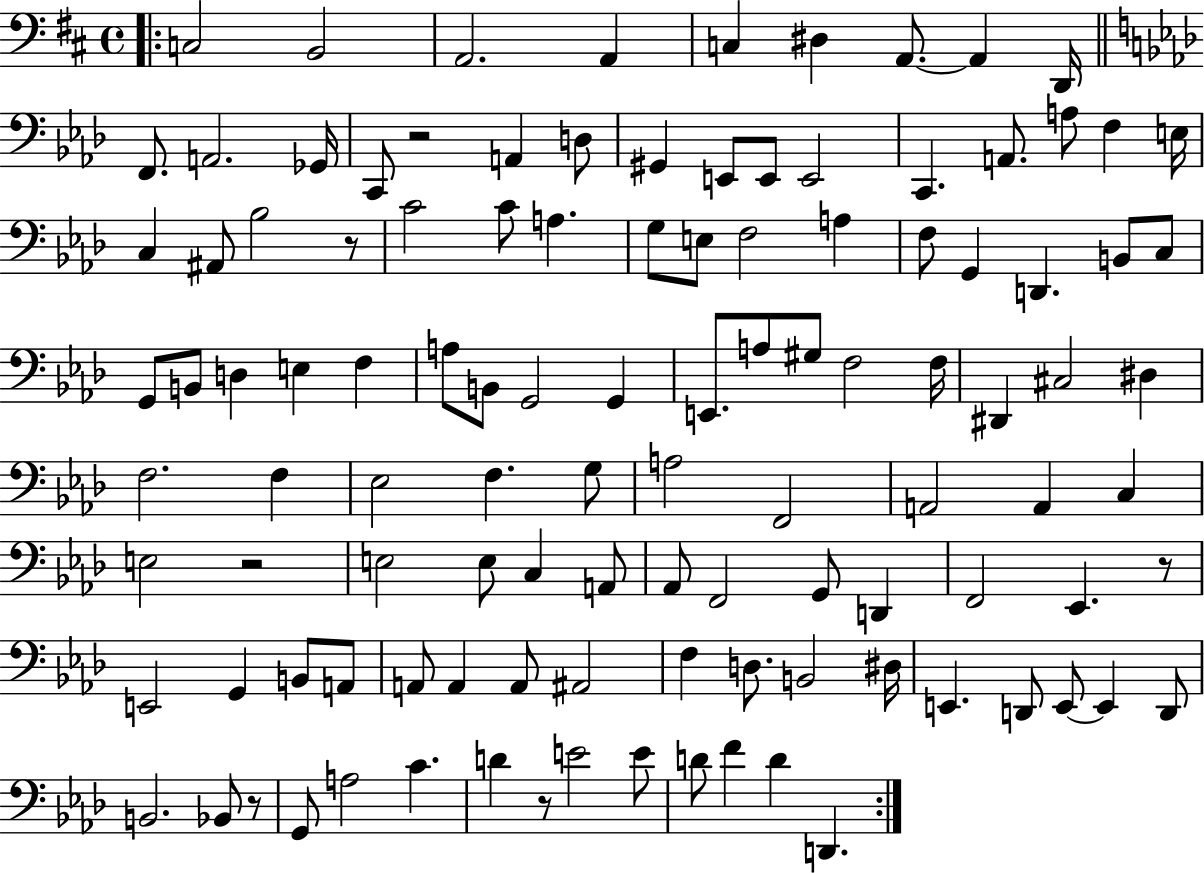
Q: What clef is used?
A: bass